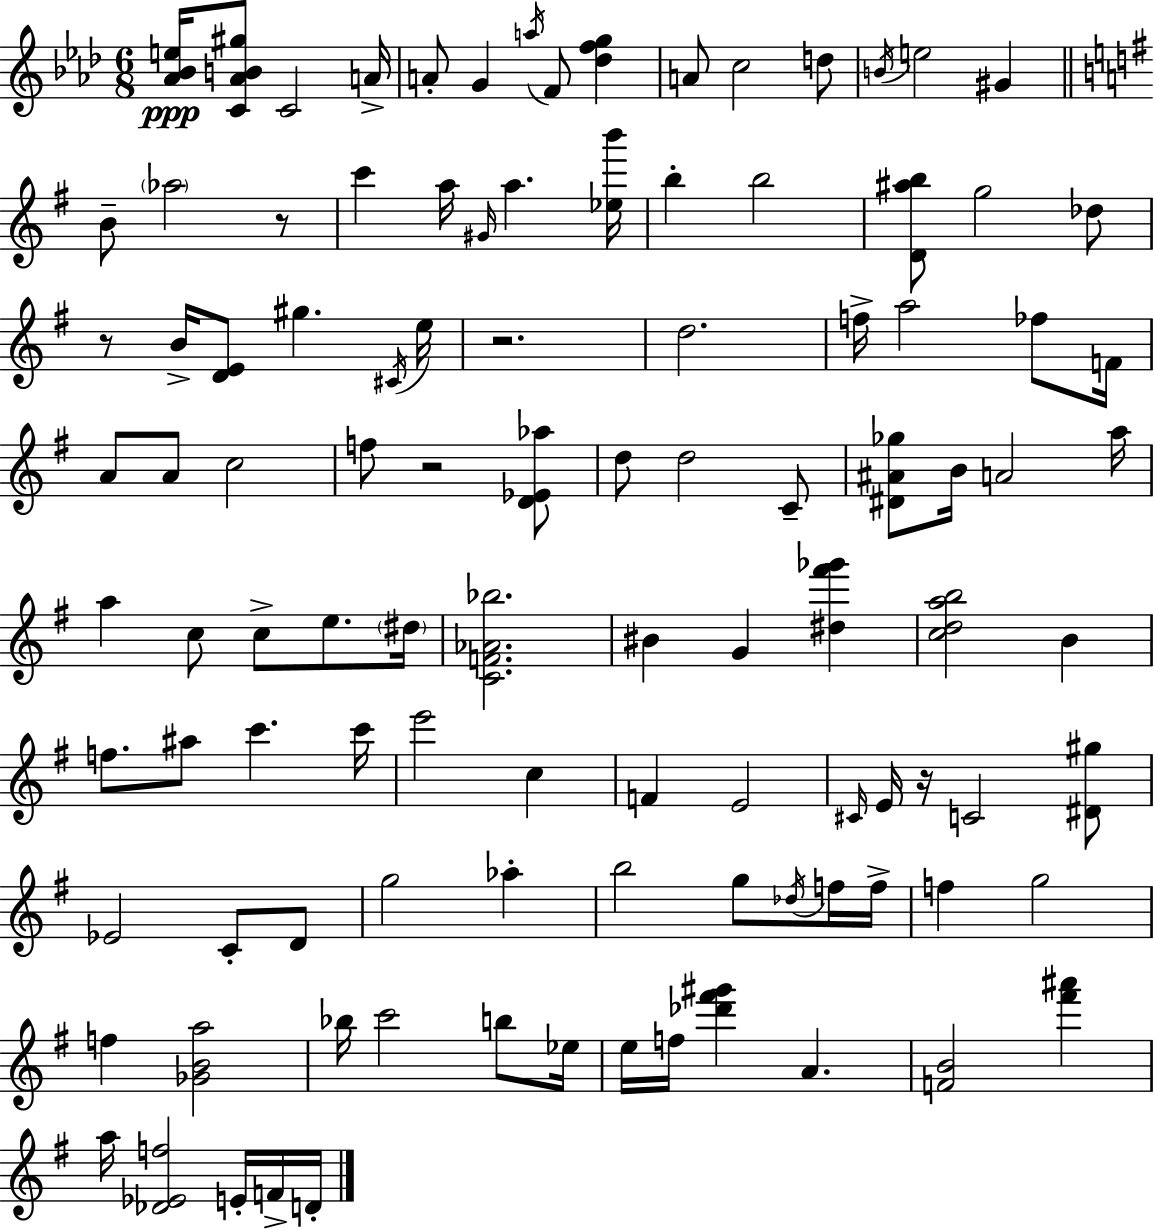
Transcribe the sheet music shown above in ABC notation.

X:1
T:
M:6/8
L:1/8
K:Fm
!ppp![AB=e]/2 [CA=B^g] C4 !accent!=A/2 | .=A G2 {/=a/2} F [dfg]2 | =A c4 =d | {/=B/2} =e4 ^G2 ||
K:G
!tenuto!B _a4 z | c'2 a/2 {^G/2} a3 [_eb']/2 | .b2 b4 | [D^ab] g4 _d |
z !accent!B/2 [DE] ^g3 {/^C/2} e/2 | z6 | d6 | !accent!=f/2 a4 _f =F/2 |
A A c4 | =f z4 [D_E_a] | d d4 !tenuto!C | [^D^A_g] B/2 =A4 =a/2 |
a2 c !accent!c e3/2 ^d/2 | [C=F_A_b]6 | ^B2 G2 [^df'_g']2 | [cdab]4 B2 |
=f3/2 ^a c'3 c'/2 | e'4 c2 | =F2 E4 | {^C/2} E/2 z/2 =C4 [^D^g] |
_E4 .C D | g4 ._a2 | b4 g {/_d/2} =f/2 !accent!=f/2 | =f2 g4 |
=f2 [_GBa]4 | _b/2 c'4 =b _e/2 | e/2 =f/2 [_d'^f'^g']2 A3 | [=FB]4 [^f'^a']2 |
a/2 [_D_E=f]4 .=E/2 !accent!=F/2 .=D/2 |]